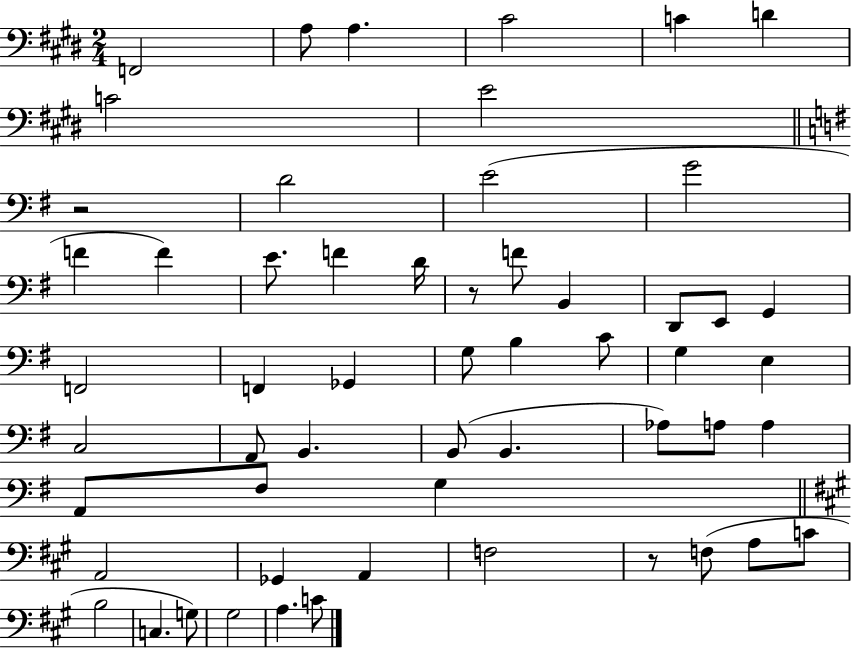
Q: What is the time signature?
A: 2/4